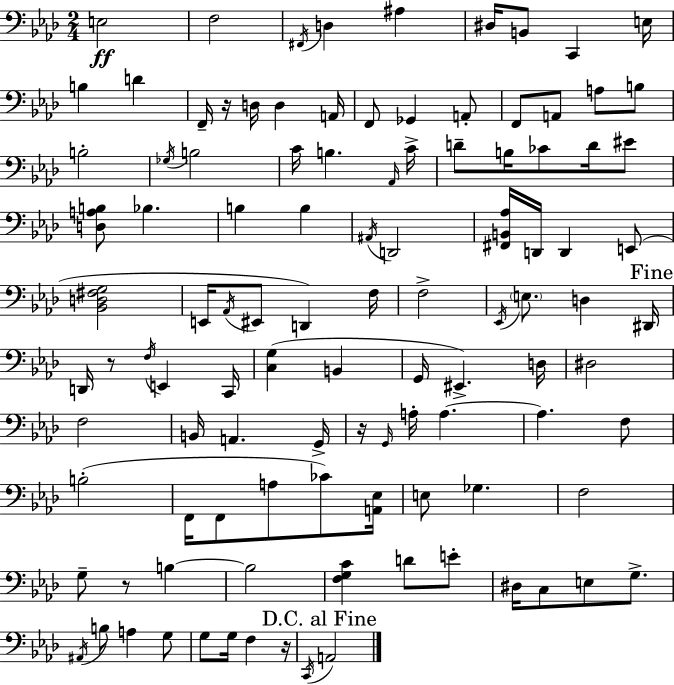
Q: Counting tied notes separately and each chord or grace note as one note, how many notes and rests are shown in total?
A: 107